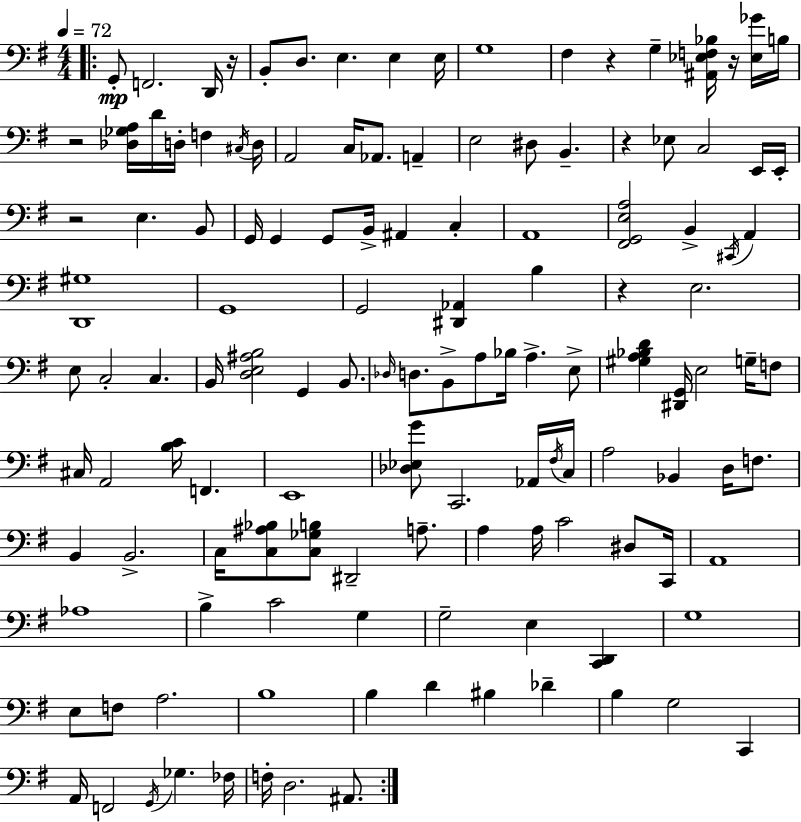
X:1
T:
M:4/4
L:1/8
Q:1/4=72
K:Em clef=bass
|: !mp!.G,, =F,,6 D,,/2 z/2 | .B,, D,3/2 E,3 E,2 E,/2 | G,8 | F,2 z2 !tenuto!G,2 [^A,,_E,=F,_B,]/2 z/2 [_E,_G]/2 =B,/2 |
z4 [_D,_G,A,]/2 =D/2 .=D,/2 =F,2 {/^C,/2} =D,/2 | A,,4 C,/2 _A,,3/2 !tenuto!=A,,2 | E,4 ^D, !tenuto!B,,3 | z2 _E, C,4 =E,,/2 .=E,,/2 |
z4 E,3 B,, | G,,/2 G,,2 G,, !accent!B,,/2 ^A,,2 .C,2 | A,,8 | [F,,G,,E,A,]4 !accent!B,,2 {/^C,,/2} A,,2 |
[D,,^G,]8 | G,,8 | G,,4 [^D,,_A,,]2 B,2 | z2 E,6 |
E, .C,4 C,3 | B,,/2 [D,E,^A,B,]4 G,,2 B,,3/2 | {_D,/2} =D,3/2 !accent!B,, A, _B,/2 !accent!A,3 !accent!E, | [^G,A,_B,D]2 [^D,,=G,,]/2 E,4 !tenuto!=G,/2 =F, |
^C,/2 A,,4 [B,=C]/2 =F,,3 | E,,8 | [_D,_E,G] C,,6 _A,,/2 {/F,/2} C,/2 | A,4 _B,,2 D,/2 =F,3/2 |
B,,2 !accent!B,,6 | C,/2 [C,^A,_B,] [C,_G,=B,] !tenuto!^D,,4 !tenuto!=A,3/2 | A,2 A,/2 C4 ^D, C,,/2 | A,,8 |
_A,8 | !accent!B,2 C4 G,2 | !tenuto!G,4 E,2 [C,,D,,]2 | G,8 |
E, =F, A,6 | B,8 | B,2 D2 ^B,2 !tenuto!_D2 | B,2 G,4 C,,2 |
A,,/2 =F,,4 {/G,,/2} _G,3 _F,/2 | .=F,/2 D,6 ^A,,3/2 :|